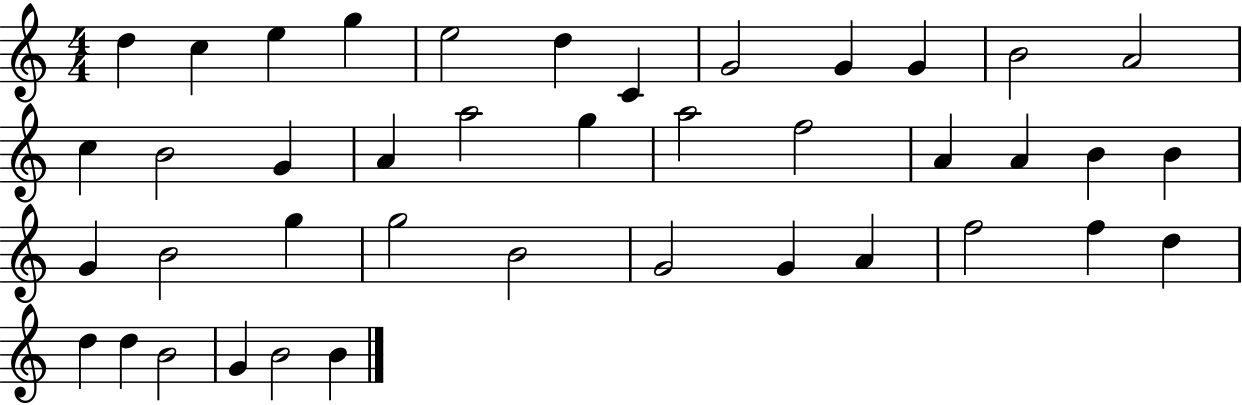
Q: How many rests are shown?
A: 0